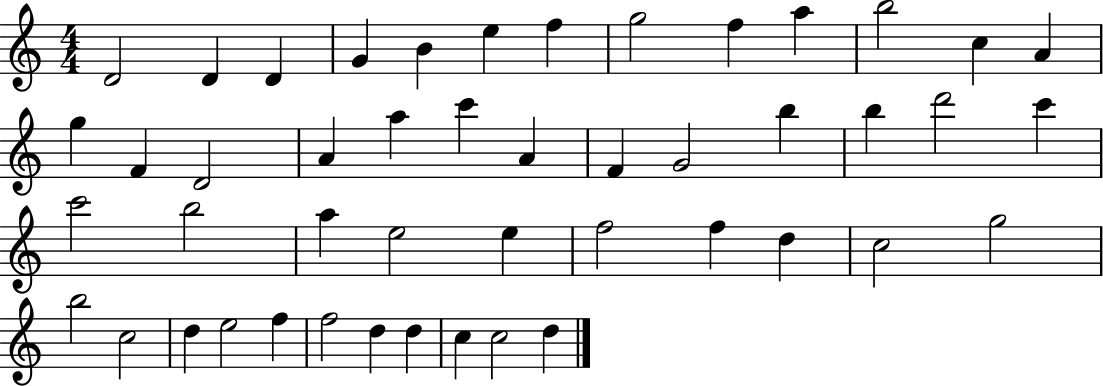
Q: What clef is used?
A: treble